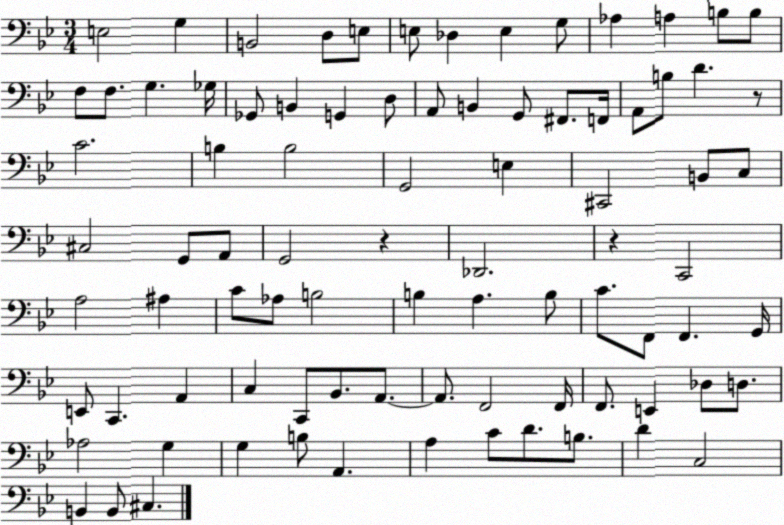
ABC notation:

X:1
T:
M:3/4
L:1/8
K:Bb clef=bass
=E,4 G,2 | =B,,4 D, =E, | =E, _D,2 =E,2 G, | _A,2 =A,2 =B, =B, |
F, F,3/2 G,3 _G,/2 | _G,, =B,,2 =G,,2 D, | A,, =B,,2 G,, ^F,,3/2 =F,,/2 | A,, =B, D3 z |
C6 | =B,2 =B,4 | G,,4 =E,2 | ^C,,4 =B,, =C, |
^C,4 G,, A,, | G,,4 z2 | _D,,6 | z2 C,,4 |
A,4 ^A,2 | C _A, =B,4 | =B,2 A,3 =B, | C3/2 F,, F,,3 G,,/2 |
=E,, C,,3 A,,2 | C,2 C,, B,,3/2 A,,3/2- | A,,3/2 F,,4 F,,/2 | F,,3/2 =E,,2 _D, =D,3/2 |
_A,4 G,2 | G,2 =B, A,,3 | A,2 C D3/2 =B,3/2 | D2 C,4 |
=B,,2 =B,, ^C,3 |]